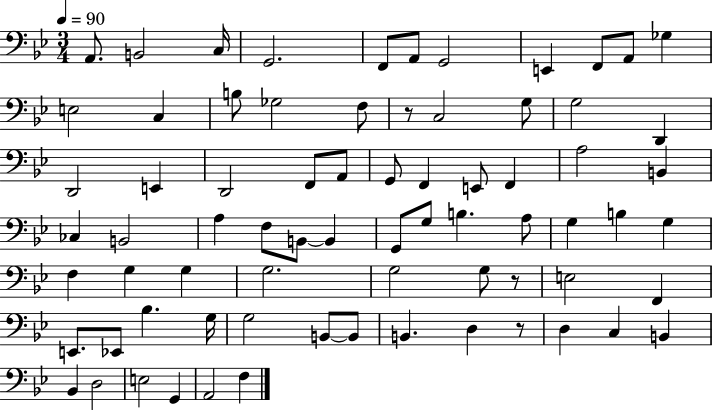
{
  \clef bass
  \numericTimeSignature
  \time 3/4
  \key bes \major
  \tempo 4 = 90
  a,8. b,2 c16 | g,2. | f,8 a,8 g,2 | e,4 f,8 a,8 ges4 | \break e2 c4 | b8 ges2 f8 | r8 c2 g8 | g2 d,4 | \break d,2 e,4 | d,2 f,8 a,8 | g,8 f,4 e,8 f,4 | a2 b,4 | \break ces4 b,2 | a4 f8 b,8~ b,4 | g,8 g8 b4. a8 | g4 b4 g4 | \break f4 g4 g4 | g2. | g2 g8 r8 | e2 f,4 | \break e,8. ees,8 bes4. g16 | g2 b,8~ b,8 | b,4. d4 r8 | d4 c4 b,4 | \break bes,4 d2 | e2 g,4 | a,2 f4 | \bar "|."
}